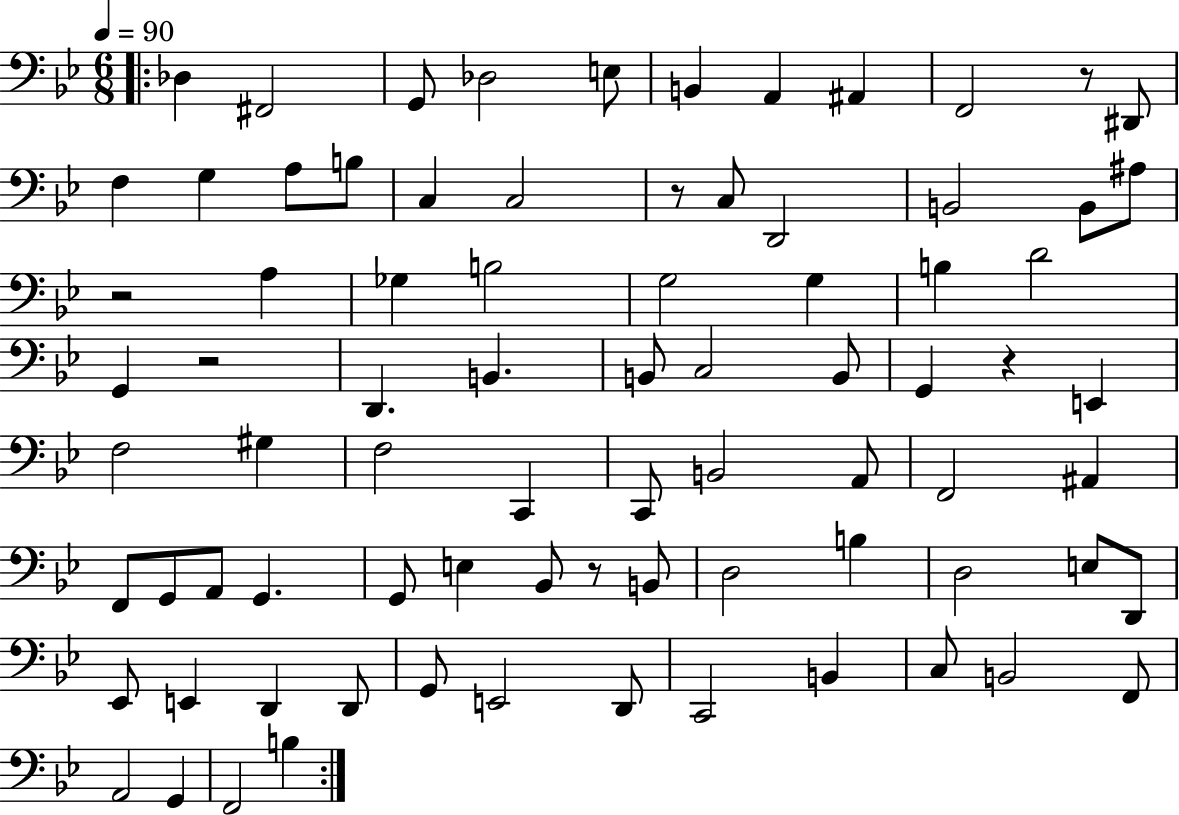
{
  \clef bass
  \numericTimeSignature
  \time 6/8
  \key bes \major
  \tempo 4 = 90
  \repeat volta 2 { \bar ".|:" des4 fis,2 | g,8 des2 e8 | b,4 a,4 ais,4 | f,2 r8 dis,8 | \break f4 g4 a8 b8 | c4 c2 | r8 c8 d,2 | b,2 b,8 ais8 | \break r2 a4 | ges4 b2 | g2 g4 | b4 d'2 | \break g,4 r2 | d,4. b,4. | b,8 c2 b,8 | g,4 r4 e,4 | \break f2 gis4 | f2 c,4 | c,8 b,2 a,8 | f,2 ais,4 | \break f,8 g,8 a,8 g,4. | g,8 e4 bes,8 r8 b,8 | d2 b4 | d2 e8 d,8 | \break ees,8 e,4 d,4 d,8 | g,8 e,2 d,8 | c,2 b,4 | c8 b,2 f,8 | \break a,2 g,4 | f,2 b4 | }
}